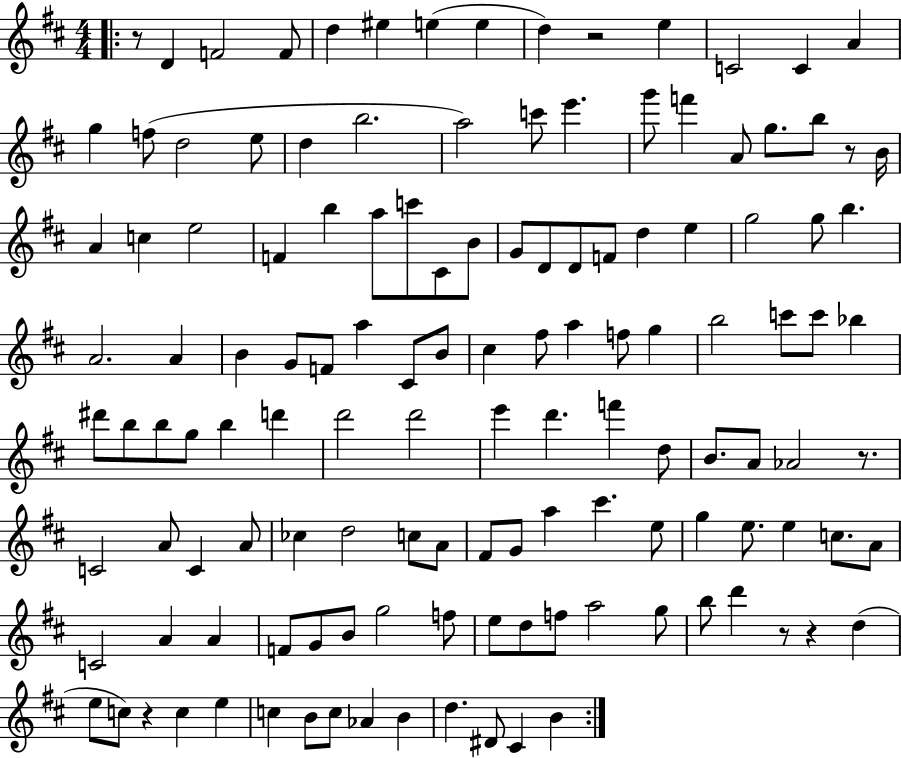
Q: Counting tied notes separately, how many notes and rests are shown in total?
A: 131